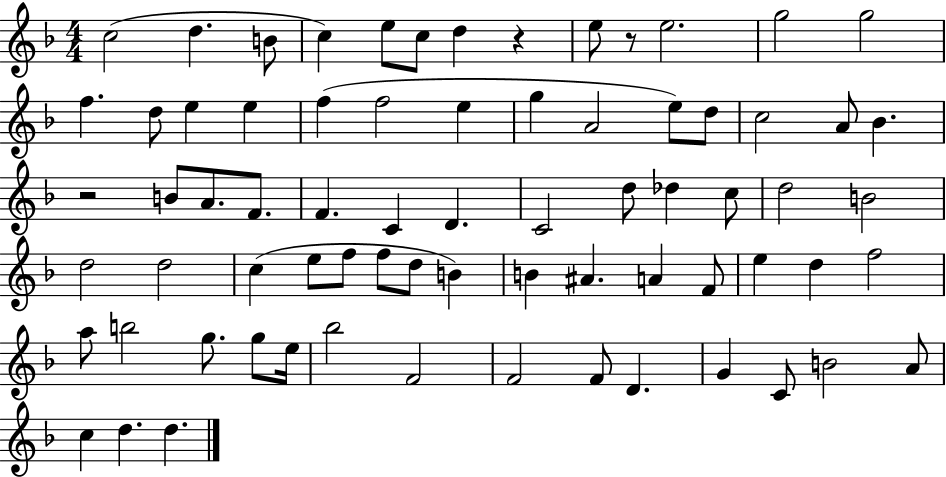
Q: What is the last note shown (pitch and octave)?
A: D5